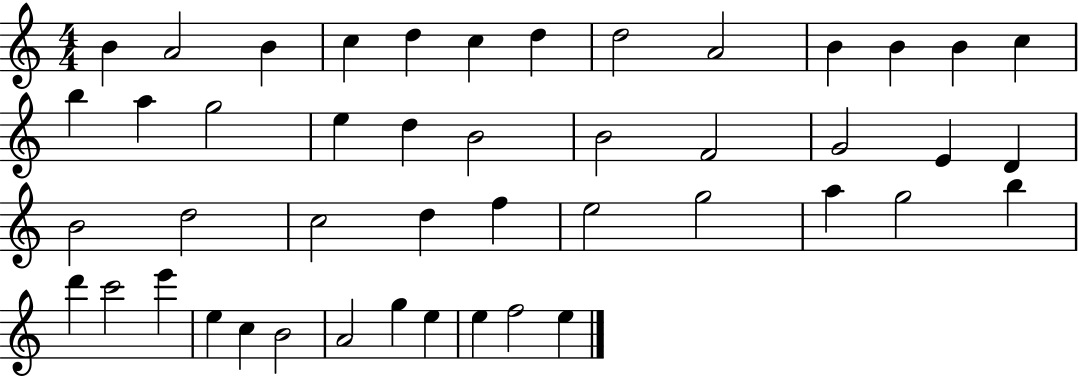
B4/q A4/h B4/q C5/q D5/q C5/q D5/q D5/h A4/h B4/q B4/q B4/q C5/q B5/q A5/q G5/h E5/q D5/q B4/h B4/h F4/h G4/h E4/q D4/q B4/h D5/h C5/h D5/q F5/q E5/h G5/h A5/q G5/h B5/q D6/q C6/h E6/q E5/q C5/q B4/h A4/h G5/q E5/q E5/q F5/h E5/q